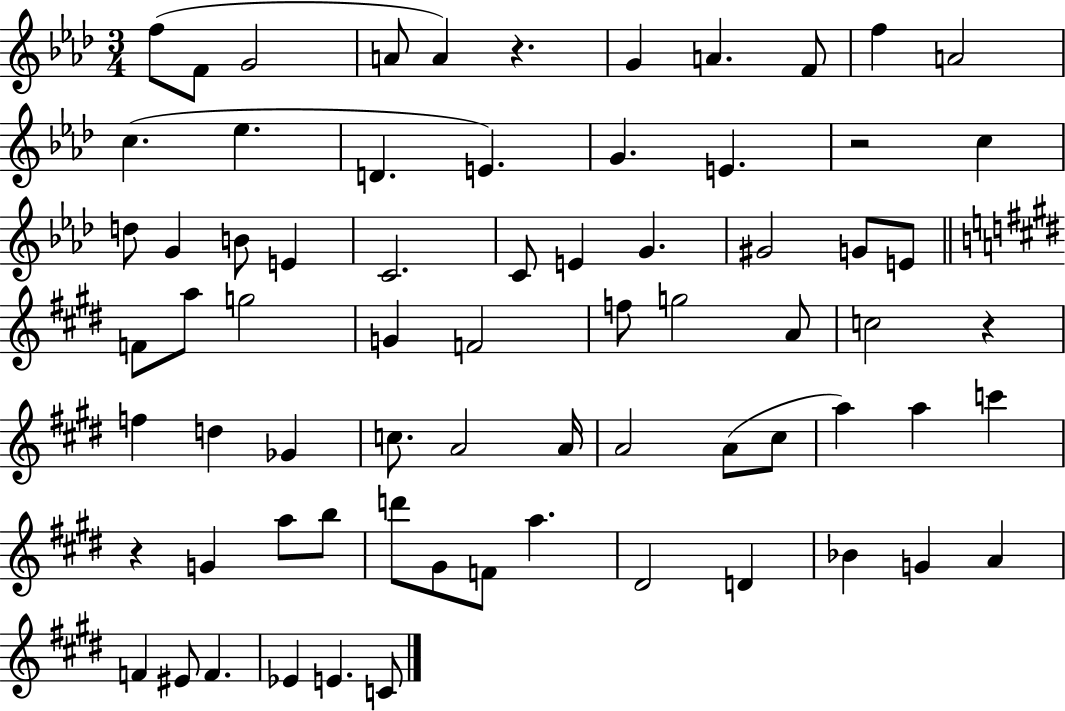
{
  \clef treble
  \numericTimeSignature
  \time 3/4
  \key aes \major
  f''8( f'8 g'2 | a'8 a'4) r4. | g'4 a'4. f'8 | f''4 a'2 | \break c''4.( ees''4. | d'4. e'4.) | g'4. e'4. | r2 c''4 | \break d''8 g'4 b'8 e'4 | c'2. | c'8 e'4 g'4. | gis'2 g'8 e'8 | \break \bar "||" \break \key e \major f'8 a''8 g''2 | g'4 f'2 | f''8 g''2 a'8 | c''2 r4 | \break f''4 d''4 ges'4 | c''8. a'2 a'16 | a'2 a'8( cis''8 | a''4) a''4 c'''4 | \break r4 g'4 a''8 b''8 | d'''8 gis'8 f'8 a''4. | dis'2 d'4 | bes'4 g'4 a'4 | \break f'4 eis'8 f'4. | ees'4 e'4. c'8 | \bar "|."
}